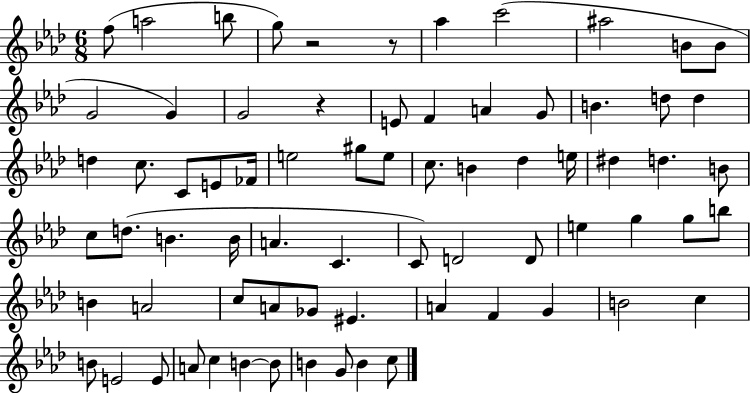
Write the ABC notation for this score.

X:1
T:
M:6/8
L:1/8
K:Ab
(f =a4 =b | g) z4 z | a2 (c'4 | ^a4 =B =B |
G4 G2) | G4 z2 | =E F2 =A2 G | =B3 =d =d2 |
=d2 c3/2 C =E _F/2 | =e4 ^g =e | c3/2 =B2 d2 =e/2 | ^d2 =d3 =B |
c (=d3/2 =B3 =B/2 | =A3 C3 | C) =D4 =D | =e2 g2 g =b |
=B2 =A4 | c =A _G ^E3 | =A2 F2 G2 | =B4 c2 |
=B =E4 =E | =A c2 =B2- =B | =B2 G =B2 c |]